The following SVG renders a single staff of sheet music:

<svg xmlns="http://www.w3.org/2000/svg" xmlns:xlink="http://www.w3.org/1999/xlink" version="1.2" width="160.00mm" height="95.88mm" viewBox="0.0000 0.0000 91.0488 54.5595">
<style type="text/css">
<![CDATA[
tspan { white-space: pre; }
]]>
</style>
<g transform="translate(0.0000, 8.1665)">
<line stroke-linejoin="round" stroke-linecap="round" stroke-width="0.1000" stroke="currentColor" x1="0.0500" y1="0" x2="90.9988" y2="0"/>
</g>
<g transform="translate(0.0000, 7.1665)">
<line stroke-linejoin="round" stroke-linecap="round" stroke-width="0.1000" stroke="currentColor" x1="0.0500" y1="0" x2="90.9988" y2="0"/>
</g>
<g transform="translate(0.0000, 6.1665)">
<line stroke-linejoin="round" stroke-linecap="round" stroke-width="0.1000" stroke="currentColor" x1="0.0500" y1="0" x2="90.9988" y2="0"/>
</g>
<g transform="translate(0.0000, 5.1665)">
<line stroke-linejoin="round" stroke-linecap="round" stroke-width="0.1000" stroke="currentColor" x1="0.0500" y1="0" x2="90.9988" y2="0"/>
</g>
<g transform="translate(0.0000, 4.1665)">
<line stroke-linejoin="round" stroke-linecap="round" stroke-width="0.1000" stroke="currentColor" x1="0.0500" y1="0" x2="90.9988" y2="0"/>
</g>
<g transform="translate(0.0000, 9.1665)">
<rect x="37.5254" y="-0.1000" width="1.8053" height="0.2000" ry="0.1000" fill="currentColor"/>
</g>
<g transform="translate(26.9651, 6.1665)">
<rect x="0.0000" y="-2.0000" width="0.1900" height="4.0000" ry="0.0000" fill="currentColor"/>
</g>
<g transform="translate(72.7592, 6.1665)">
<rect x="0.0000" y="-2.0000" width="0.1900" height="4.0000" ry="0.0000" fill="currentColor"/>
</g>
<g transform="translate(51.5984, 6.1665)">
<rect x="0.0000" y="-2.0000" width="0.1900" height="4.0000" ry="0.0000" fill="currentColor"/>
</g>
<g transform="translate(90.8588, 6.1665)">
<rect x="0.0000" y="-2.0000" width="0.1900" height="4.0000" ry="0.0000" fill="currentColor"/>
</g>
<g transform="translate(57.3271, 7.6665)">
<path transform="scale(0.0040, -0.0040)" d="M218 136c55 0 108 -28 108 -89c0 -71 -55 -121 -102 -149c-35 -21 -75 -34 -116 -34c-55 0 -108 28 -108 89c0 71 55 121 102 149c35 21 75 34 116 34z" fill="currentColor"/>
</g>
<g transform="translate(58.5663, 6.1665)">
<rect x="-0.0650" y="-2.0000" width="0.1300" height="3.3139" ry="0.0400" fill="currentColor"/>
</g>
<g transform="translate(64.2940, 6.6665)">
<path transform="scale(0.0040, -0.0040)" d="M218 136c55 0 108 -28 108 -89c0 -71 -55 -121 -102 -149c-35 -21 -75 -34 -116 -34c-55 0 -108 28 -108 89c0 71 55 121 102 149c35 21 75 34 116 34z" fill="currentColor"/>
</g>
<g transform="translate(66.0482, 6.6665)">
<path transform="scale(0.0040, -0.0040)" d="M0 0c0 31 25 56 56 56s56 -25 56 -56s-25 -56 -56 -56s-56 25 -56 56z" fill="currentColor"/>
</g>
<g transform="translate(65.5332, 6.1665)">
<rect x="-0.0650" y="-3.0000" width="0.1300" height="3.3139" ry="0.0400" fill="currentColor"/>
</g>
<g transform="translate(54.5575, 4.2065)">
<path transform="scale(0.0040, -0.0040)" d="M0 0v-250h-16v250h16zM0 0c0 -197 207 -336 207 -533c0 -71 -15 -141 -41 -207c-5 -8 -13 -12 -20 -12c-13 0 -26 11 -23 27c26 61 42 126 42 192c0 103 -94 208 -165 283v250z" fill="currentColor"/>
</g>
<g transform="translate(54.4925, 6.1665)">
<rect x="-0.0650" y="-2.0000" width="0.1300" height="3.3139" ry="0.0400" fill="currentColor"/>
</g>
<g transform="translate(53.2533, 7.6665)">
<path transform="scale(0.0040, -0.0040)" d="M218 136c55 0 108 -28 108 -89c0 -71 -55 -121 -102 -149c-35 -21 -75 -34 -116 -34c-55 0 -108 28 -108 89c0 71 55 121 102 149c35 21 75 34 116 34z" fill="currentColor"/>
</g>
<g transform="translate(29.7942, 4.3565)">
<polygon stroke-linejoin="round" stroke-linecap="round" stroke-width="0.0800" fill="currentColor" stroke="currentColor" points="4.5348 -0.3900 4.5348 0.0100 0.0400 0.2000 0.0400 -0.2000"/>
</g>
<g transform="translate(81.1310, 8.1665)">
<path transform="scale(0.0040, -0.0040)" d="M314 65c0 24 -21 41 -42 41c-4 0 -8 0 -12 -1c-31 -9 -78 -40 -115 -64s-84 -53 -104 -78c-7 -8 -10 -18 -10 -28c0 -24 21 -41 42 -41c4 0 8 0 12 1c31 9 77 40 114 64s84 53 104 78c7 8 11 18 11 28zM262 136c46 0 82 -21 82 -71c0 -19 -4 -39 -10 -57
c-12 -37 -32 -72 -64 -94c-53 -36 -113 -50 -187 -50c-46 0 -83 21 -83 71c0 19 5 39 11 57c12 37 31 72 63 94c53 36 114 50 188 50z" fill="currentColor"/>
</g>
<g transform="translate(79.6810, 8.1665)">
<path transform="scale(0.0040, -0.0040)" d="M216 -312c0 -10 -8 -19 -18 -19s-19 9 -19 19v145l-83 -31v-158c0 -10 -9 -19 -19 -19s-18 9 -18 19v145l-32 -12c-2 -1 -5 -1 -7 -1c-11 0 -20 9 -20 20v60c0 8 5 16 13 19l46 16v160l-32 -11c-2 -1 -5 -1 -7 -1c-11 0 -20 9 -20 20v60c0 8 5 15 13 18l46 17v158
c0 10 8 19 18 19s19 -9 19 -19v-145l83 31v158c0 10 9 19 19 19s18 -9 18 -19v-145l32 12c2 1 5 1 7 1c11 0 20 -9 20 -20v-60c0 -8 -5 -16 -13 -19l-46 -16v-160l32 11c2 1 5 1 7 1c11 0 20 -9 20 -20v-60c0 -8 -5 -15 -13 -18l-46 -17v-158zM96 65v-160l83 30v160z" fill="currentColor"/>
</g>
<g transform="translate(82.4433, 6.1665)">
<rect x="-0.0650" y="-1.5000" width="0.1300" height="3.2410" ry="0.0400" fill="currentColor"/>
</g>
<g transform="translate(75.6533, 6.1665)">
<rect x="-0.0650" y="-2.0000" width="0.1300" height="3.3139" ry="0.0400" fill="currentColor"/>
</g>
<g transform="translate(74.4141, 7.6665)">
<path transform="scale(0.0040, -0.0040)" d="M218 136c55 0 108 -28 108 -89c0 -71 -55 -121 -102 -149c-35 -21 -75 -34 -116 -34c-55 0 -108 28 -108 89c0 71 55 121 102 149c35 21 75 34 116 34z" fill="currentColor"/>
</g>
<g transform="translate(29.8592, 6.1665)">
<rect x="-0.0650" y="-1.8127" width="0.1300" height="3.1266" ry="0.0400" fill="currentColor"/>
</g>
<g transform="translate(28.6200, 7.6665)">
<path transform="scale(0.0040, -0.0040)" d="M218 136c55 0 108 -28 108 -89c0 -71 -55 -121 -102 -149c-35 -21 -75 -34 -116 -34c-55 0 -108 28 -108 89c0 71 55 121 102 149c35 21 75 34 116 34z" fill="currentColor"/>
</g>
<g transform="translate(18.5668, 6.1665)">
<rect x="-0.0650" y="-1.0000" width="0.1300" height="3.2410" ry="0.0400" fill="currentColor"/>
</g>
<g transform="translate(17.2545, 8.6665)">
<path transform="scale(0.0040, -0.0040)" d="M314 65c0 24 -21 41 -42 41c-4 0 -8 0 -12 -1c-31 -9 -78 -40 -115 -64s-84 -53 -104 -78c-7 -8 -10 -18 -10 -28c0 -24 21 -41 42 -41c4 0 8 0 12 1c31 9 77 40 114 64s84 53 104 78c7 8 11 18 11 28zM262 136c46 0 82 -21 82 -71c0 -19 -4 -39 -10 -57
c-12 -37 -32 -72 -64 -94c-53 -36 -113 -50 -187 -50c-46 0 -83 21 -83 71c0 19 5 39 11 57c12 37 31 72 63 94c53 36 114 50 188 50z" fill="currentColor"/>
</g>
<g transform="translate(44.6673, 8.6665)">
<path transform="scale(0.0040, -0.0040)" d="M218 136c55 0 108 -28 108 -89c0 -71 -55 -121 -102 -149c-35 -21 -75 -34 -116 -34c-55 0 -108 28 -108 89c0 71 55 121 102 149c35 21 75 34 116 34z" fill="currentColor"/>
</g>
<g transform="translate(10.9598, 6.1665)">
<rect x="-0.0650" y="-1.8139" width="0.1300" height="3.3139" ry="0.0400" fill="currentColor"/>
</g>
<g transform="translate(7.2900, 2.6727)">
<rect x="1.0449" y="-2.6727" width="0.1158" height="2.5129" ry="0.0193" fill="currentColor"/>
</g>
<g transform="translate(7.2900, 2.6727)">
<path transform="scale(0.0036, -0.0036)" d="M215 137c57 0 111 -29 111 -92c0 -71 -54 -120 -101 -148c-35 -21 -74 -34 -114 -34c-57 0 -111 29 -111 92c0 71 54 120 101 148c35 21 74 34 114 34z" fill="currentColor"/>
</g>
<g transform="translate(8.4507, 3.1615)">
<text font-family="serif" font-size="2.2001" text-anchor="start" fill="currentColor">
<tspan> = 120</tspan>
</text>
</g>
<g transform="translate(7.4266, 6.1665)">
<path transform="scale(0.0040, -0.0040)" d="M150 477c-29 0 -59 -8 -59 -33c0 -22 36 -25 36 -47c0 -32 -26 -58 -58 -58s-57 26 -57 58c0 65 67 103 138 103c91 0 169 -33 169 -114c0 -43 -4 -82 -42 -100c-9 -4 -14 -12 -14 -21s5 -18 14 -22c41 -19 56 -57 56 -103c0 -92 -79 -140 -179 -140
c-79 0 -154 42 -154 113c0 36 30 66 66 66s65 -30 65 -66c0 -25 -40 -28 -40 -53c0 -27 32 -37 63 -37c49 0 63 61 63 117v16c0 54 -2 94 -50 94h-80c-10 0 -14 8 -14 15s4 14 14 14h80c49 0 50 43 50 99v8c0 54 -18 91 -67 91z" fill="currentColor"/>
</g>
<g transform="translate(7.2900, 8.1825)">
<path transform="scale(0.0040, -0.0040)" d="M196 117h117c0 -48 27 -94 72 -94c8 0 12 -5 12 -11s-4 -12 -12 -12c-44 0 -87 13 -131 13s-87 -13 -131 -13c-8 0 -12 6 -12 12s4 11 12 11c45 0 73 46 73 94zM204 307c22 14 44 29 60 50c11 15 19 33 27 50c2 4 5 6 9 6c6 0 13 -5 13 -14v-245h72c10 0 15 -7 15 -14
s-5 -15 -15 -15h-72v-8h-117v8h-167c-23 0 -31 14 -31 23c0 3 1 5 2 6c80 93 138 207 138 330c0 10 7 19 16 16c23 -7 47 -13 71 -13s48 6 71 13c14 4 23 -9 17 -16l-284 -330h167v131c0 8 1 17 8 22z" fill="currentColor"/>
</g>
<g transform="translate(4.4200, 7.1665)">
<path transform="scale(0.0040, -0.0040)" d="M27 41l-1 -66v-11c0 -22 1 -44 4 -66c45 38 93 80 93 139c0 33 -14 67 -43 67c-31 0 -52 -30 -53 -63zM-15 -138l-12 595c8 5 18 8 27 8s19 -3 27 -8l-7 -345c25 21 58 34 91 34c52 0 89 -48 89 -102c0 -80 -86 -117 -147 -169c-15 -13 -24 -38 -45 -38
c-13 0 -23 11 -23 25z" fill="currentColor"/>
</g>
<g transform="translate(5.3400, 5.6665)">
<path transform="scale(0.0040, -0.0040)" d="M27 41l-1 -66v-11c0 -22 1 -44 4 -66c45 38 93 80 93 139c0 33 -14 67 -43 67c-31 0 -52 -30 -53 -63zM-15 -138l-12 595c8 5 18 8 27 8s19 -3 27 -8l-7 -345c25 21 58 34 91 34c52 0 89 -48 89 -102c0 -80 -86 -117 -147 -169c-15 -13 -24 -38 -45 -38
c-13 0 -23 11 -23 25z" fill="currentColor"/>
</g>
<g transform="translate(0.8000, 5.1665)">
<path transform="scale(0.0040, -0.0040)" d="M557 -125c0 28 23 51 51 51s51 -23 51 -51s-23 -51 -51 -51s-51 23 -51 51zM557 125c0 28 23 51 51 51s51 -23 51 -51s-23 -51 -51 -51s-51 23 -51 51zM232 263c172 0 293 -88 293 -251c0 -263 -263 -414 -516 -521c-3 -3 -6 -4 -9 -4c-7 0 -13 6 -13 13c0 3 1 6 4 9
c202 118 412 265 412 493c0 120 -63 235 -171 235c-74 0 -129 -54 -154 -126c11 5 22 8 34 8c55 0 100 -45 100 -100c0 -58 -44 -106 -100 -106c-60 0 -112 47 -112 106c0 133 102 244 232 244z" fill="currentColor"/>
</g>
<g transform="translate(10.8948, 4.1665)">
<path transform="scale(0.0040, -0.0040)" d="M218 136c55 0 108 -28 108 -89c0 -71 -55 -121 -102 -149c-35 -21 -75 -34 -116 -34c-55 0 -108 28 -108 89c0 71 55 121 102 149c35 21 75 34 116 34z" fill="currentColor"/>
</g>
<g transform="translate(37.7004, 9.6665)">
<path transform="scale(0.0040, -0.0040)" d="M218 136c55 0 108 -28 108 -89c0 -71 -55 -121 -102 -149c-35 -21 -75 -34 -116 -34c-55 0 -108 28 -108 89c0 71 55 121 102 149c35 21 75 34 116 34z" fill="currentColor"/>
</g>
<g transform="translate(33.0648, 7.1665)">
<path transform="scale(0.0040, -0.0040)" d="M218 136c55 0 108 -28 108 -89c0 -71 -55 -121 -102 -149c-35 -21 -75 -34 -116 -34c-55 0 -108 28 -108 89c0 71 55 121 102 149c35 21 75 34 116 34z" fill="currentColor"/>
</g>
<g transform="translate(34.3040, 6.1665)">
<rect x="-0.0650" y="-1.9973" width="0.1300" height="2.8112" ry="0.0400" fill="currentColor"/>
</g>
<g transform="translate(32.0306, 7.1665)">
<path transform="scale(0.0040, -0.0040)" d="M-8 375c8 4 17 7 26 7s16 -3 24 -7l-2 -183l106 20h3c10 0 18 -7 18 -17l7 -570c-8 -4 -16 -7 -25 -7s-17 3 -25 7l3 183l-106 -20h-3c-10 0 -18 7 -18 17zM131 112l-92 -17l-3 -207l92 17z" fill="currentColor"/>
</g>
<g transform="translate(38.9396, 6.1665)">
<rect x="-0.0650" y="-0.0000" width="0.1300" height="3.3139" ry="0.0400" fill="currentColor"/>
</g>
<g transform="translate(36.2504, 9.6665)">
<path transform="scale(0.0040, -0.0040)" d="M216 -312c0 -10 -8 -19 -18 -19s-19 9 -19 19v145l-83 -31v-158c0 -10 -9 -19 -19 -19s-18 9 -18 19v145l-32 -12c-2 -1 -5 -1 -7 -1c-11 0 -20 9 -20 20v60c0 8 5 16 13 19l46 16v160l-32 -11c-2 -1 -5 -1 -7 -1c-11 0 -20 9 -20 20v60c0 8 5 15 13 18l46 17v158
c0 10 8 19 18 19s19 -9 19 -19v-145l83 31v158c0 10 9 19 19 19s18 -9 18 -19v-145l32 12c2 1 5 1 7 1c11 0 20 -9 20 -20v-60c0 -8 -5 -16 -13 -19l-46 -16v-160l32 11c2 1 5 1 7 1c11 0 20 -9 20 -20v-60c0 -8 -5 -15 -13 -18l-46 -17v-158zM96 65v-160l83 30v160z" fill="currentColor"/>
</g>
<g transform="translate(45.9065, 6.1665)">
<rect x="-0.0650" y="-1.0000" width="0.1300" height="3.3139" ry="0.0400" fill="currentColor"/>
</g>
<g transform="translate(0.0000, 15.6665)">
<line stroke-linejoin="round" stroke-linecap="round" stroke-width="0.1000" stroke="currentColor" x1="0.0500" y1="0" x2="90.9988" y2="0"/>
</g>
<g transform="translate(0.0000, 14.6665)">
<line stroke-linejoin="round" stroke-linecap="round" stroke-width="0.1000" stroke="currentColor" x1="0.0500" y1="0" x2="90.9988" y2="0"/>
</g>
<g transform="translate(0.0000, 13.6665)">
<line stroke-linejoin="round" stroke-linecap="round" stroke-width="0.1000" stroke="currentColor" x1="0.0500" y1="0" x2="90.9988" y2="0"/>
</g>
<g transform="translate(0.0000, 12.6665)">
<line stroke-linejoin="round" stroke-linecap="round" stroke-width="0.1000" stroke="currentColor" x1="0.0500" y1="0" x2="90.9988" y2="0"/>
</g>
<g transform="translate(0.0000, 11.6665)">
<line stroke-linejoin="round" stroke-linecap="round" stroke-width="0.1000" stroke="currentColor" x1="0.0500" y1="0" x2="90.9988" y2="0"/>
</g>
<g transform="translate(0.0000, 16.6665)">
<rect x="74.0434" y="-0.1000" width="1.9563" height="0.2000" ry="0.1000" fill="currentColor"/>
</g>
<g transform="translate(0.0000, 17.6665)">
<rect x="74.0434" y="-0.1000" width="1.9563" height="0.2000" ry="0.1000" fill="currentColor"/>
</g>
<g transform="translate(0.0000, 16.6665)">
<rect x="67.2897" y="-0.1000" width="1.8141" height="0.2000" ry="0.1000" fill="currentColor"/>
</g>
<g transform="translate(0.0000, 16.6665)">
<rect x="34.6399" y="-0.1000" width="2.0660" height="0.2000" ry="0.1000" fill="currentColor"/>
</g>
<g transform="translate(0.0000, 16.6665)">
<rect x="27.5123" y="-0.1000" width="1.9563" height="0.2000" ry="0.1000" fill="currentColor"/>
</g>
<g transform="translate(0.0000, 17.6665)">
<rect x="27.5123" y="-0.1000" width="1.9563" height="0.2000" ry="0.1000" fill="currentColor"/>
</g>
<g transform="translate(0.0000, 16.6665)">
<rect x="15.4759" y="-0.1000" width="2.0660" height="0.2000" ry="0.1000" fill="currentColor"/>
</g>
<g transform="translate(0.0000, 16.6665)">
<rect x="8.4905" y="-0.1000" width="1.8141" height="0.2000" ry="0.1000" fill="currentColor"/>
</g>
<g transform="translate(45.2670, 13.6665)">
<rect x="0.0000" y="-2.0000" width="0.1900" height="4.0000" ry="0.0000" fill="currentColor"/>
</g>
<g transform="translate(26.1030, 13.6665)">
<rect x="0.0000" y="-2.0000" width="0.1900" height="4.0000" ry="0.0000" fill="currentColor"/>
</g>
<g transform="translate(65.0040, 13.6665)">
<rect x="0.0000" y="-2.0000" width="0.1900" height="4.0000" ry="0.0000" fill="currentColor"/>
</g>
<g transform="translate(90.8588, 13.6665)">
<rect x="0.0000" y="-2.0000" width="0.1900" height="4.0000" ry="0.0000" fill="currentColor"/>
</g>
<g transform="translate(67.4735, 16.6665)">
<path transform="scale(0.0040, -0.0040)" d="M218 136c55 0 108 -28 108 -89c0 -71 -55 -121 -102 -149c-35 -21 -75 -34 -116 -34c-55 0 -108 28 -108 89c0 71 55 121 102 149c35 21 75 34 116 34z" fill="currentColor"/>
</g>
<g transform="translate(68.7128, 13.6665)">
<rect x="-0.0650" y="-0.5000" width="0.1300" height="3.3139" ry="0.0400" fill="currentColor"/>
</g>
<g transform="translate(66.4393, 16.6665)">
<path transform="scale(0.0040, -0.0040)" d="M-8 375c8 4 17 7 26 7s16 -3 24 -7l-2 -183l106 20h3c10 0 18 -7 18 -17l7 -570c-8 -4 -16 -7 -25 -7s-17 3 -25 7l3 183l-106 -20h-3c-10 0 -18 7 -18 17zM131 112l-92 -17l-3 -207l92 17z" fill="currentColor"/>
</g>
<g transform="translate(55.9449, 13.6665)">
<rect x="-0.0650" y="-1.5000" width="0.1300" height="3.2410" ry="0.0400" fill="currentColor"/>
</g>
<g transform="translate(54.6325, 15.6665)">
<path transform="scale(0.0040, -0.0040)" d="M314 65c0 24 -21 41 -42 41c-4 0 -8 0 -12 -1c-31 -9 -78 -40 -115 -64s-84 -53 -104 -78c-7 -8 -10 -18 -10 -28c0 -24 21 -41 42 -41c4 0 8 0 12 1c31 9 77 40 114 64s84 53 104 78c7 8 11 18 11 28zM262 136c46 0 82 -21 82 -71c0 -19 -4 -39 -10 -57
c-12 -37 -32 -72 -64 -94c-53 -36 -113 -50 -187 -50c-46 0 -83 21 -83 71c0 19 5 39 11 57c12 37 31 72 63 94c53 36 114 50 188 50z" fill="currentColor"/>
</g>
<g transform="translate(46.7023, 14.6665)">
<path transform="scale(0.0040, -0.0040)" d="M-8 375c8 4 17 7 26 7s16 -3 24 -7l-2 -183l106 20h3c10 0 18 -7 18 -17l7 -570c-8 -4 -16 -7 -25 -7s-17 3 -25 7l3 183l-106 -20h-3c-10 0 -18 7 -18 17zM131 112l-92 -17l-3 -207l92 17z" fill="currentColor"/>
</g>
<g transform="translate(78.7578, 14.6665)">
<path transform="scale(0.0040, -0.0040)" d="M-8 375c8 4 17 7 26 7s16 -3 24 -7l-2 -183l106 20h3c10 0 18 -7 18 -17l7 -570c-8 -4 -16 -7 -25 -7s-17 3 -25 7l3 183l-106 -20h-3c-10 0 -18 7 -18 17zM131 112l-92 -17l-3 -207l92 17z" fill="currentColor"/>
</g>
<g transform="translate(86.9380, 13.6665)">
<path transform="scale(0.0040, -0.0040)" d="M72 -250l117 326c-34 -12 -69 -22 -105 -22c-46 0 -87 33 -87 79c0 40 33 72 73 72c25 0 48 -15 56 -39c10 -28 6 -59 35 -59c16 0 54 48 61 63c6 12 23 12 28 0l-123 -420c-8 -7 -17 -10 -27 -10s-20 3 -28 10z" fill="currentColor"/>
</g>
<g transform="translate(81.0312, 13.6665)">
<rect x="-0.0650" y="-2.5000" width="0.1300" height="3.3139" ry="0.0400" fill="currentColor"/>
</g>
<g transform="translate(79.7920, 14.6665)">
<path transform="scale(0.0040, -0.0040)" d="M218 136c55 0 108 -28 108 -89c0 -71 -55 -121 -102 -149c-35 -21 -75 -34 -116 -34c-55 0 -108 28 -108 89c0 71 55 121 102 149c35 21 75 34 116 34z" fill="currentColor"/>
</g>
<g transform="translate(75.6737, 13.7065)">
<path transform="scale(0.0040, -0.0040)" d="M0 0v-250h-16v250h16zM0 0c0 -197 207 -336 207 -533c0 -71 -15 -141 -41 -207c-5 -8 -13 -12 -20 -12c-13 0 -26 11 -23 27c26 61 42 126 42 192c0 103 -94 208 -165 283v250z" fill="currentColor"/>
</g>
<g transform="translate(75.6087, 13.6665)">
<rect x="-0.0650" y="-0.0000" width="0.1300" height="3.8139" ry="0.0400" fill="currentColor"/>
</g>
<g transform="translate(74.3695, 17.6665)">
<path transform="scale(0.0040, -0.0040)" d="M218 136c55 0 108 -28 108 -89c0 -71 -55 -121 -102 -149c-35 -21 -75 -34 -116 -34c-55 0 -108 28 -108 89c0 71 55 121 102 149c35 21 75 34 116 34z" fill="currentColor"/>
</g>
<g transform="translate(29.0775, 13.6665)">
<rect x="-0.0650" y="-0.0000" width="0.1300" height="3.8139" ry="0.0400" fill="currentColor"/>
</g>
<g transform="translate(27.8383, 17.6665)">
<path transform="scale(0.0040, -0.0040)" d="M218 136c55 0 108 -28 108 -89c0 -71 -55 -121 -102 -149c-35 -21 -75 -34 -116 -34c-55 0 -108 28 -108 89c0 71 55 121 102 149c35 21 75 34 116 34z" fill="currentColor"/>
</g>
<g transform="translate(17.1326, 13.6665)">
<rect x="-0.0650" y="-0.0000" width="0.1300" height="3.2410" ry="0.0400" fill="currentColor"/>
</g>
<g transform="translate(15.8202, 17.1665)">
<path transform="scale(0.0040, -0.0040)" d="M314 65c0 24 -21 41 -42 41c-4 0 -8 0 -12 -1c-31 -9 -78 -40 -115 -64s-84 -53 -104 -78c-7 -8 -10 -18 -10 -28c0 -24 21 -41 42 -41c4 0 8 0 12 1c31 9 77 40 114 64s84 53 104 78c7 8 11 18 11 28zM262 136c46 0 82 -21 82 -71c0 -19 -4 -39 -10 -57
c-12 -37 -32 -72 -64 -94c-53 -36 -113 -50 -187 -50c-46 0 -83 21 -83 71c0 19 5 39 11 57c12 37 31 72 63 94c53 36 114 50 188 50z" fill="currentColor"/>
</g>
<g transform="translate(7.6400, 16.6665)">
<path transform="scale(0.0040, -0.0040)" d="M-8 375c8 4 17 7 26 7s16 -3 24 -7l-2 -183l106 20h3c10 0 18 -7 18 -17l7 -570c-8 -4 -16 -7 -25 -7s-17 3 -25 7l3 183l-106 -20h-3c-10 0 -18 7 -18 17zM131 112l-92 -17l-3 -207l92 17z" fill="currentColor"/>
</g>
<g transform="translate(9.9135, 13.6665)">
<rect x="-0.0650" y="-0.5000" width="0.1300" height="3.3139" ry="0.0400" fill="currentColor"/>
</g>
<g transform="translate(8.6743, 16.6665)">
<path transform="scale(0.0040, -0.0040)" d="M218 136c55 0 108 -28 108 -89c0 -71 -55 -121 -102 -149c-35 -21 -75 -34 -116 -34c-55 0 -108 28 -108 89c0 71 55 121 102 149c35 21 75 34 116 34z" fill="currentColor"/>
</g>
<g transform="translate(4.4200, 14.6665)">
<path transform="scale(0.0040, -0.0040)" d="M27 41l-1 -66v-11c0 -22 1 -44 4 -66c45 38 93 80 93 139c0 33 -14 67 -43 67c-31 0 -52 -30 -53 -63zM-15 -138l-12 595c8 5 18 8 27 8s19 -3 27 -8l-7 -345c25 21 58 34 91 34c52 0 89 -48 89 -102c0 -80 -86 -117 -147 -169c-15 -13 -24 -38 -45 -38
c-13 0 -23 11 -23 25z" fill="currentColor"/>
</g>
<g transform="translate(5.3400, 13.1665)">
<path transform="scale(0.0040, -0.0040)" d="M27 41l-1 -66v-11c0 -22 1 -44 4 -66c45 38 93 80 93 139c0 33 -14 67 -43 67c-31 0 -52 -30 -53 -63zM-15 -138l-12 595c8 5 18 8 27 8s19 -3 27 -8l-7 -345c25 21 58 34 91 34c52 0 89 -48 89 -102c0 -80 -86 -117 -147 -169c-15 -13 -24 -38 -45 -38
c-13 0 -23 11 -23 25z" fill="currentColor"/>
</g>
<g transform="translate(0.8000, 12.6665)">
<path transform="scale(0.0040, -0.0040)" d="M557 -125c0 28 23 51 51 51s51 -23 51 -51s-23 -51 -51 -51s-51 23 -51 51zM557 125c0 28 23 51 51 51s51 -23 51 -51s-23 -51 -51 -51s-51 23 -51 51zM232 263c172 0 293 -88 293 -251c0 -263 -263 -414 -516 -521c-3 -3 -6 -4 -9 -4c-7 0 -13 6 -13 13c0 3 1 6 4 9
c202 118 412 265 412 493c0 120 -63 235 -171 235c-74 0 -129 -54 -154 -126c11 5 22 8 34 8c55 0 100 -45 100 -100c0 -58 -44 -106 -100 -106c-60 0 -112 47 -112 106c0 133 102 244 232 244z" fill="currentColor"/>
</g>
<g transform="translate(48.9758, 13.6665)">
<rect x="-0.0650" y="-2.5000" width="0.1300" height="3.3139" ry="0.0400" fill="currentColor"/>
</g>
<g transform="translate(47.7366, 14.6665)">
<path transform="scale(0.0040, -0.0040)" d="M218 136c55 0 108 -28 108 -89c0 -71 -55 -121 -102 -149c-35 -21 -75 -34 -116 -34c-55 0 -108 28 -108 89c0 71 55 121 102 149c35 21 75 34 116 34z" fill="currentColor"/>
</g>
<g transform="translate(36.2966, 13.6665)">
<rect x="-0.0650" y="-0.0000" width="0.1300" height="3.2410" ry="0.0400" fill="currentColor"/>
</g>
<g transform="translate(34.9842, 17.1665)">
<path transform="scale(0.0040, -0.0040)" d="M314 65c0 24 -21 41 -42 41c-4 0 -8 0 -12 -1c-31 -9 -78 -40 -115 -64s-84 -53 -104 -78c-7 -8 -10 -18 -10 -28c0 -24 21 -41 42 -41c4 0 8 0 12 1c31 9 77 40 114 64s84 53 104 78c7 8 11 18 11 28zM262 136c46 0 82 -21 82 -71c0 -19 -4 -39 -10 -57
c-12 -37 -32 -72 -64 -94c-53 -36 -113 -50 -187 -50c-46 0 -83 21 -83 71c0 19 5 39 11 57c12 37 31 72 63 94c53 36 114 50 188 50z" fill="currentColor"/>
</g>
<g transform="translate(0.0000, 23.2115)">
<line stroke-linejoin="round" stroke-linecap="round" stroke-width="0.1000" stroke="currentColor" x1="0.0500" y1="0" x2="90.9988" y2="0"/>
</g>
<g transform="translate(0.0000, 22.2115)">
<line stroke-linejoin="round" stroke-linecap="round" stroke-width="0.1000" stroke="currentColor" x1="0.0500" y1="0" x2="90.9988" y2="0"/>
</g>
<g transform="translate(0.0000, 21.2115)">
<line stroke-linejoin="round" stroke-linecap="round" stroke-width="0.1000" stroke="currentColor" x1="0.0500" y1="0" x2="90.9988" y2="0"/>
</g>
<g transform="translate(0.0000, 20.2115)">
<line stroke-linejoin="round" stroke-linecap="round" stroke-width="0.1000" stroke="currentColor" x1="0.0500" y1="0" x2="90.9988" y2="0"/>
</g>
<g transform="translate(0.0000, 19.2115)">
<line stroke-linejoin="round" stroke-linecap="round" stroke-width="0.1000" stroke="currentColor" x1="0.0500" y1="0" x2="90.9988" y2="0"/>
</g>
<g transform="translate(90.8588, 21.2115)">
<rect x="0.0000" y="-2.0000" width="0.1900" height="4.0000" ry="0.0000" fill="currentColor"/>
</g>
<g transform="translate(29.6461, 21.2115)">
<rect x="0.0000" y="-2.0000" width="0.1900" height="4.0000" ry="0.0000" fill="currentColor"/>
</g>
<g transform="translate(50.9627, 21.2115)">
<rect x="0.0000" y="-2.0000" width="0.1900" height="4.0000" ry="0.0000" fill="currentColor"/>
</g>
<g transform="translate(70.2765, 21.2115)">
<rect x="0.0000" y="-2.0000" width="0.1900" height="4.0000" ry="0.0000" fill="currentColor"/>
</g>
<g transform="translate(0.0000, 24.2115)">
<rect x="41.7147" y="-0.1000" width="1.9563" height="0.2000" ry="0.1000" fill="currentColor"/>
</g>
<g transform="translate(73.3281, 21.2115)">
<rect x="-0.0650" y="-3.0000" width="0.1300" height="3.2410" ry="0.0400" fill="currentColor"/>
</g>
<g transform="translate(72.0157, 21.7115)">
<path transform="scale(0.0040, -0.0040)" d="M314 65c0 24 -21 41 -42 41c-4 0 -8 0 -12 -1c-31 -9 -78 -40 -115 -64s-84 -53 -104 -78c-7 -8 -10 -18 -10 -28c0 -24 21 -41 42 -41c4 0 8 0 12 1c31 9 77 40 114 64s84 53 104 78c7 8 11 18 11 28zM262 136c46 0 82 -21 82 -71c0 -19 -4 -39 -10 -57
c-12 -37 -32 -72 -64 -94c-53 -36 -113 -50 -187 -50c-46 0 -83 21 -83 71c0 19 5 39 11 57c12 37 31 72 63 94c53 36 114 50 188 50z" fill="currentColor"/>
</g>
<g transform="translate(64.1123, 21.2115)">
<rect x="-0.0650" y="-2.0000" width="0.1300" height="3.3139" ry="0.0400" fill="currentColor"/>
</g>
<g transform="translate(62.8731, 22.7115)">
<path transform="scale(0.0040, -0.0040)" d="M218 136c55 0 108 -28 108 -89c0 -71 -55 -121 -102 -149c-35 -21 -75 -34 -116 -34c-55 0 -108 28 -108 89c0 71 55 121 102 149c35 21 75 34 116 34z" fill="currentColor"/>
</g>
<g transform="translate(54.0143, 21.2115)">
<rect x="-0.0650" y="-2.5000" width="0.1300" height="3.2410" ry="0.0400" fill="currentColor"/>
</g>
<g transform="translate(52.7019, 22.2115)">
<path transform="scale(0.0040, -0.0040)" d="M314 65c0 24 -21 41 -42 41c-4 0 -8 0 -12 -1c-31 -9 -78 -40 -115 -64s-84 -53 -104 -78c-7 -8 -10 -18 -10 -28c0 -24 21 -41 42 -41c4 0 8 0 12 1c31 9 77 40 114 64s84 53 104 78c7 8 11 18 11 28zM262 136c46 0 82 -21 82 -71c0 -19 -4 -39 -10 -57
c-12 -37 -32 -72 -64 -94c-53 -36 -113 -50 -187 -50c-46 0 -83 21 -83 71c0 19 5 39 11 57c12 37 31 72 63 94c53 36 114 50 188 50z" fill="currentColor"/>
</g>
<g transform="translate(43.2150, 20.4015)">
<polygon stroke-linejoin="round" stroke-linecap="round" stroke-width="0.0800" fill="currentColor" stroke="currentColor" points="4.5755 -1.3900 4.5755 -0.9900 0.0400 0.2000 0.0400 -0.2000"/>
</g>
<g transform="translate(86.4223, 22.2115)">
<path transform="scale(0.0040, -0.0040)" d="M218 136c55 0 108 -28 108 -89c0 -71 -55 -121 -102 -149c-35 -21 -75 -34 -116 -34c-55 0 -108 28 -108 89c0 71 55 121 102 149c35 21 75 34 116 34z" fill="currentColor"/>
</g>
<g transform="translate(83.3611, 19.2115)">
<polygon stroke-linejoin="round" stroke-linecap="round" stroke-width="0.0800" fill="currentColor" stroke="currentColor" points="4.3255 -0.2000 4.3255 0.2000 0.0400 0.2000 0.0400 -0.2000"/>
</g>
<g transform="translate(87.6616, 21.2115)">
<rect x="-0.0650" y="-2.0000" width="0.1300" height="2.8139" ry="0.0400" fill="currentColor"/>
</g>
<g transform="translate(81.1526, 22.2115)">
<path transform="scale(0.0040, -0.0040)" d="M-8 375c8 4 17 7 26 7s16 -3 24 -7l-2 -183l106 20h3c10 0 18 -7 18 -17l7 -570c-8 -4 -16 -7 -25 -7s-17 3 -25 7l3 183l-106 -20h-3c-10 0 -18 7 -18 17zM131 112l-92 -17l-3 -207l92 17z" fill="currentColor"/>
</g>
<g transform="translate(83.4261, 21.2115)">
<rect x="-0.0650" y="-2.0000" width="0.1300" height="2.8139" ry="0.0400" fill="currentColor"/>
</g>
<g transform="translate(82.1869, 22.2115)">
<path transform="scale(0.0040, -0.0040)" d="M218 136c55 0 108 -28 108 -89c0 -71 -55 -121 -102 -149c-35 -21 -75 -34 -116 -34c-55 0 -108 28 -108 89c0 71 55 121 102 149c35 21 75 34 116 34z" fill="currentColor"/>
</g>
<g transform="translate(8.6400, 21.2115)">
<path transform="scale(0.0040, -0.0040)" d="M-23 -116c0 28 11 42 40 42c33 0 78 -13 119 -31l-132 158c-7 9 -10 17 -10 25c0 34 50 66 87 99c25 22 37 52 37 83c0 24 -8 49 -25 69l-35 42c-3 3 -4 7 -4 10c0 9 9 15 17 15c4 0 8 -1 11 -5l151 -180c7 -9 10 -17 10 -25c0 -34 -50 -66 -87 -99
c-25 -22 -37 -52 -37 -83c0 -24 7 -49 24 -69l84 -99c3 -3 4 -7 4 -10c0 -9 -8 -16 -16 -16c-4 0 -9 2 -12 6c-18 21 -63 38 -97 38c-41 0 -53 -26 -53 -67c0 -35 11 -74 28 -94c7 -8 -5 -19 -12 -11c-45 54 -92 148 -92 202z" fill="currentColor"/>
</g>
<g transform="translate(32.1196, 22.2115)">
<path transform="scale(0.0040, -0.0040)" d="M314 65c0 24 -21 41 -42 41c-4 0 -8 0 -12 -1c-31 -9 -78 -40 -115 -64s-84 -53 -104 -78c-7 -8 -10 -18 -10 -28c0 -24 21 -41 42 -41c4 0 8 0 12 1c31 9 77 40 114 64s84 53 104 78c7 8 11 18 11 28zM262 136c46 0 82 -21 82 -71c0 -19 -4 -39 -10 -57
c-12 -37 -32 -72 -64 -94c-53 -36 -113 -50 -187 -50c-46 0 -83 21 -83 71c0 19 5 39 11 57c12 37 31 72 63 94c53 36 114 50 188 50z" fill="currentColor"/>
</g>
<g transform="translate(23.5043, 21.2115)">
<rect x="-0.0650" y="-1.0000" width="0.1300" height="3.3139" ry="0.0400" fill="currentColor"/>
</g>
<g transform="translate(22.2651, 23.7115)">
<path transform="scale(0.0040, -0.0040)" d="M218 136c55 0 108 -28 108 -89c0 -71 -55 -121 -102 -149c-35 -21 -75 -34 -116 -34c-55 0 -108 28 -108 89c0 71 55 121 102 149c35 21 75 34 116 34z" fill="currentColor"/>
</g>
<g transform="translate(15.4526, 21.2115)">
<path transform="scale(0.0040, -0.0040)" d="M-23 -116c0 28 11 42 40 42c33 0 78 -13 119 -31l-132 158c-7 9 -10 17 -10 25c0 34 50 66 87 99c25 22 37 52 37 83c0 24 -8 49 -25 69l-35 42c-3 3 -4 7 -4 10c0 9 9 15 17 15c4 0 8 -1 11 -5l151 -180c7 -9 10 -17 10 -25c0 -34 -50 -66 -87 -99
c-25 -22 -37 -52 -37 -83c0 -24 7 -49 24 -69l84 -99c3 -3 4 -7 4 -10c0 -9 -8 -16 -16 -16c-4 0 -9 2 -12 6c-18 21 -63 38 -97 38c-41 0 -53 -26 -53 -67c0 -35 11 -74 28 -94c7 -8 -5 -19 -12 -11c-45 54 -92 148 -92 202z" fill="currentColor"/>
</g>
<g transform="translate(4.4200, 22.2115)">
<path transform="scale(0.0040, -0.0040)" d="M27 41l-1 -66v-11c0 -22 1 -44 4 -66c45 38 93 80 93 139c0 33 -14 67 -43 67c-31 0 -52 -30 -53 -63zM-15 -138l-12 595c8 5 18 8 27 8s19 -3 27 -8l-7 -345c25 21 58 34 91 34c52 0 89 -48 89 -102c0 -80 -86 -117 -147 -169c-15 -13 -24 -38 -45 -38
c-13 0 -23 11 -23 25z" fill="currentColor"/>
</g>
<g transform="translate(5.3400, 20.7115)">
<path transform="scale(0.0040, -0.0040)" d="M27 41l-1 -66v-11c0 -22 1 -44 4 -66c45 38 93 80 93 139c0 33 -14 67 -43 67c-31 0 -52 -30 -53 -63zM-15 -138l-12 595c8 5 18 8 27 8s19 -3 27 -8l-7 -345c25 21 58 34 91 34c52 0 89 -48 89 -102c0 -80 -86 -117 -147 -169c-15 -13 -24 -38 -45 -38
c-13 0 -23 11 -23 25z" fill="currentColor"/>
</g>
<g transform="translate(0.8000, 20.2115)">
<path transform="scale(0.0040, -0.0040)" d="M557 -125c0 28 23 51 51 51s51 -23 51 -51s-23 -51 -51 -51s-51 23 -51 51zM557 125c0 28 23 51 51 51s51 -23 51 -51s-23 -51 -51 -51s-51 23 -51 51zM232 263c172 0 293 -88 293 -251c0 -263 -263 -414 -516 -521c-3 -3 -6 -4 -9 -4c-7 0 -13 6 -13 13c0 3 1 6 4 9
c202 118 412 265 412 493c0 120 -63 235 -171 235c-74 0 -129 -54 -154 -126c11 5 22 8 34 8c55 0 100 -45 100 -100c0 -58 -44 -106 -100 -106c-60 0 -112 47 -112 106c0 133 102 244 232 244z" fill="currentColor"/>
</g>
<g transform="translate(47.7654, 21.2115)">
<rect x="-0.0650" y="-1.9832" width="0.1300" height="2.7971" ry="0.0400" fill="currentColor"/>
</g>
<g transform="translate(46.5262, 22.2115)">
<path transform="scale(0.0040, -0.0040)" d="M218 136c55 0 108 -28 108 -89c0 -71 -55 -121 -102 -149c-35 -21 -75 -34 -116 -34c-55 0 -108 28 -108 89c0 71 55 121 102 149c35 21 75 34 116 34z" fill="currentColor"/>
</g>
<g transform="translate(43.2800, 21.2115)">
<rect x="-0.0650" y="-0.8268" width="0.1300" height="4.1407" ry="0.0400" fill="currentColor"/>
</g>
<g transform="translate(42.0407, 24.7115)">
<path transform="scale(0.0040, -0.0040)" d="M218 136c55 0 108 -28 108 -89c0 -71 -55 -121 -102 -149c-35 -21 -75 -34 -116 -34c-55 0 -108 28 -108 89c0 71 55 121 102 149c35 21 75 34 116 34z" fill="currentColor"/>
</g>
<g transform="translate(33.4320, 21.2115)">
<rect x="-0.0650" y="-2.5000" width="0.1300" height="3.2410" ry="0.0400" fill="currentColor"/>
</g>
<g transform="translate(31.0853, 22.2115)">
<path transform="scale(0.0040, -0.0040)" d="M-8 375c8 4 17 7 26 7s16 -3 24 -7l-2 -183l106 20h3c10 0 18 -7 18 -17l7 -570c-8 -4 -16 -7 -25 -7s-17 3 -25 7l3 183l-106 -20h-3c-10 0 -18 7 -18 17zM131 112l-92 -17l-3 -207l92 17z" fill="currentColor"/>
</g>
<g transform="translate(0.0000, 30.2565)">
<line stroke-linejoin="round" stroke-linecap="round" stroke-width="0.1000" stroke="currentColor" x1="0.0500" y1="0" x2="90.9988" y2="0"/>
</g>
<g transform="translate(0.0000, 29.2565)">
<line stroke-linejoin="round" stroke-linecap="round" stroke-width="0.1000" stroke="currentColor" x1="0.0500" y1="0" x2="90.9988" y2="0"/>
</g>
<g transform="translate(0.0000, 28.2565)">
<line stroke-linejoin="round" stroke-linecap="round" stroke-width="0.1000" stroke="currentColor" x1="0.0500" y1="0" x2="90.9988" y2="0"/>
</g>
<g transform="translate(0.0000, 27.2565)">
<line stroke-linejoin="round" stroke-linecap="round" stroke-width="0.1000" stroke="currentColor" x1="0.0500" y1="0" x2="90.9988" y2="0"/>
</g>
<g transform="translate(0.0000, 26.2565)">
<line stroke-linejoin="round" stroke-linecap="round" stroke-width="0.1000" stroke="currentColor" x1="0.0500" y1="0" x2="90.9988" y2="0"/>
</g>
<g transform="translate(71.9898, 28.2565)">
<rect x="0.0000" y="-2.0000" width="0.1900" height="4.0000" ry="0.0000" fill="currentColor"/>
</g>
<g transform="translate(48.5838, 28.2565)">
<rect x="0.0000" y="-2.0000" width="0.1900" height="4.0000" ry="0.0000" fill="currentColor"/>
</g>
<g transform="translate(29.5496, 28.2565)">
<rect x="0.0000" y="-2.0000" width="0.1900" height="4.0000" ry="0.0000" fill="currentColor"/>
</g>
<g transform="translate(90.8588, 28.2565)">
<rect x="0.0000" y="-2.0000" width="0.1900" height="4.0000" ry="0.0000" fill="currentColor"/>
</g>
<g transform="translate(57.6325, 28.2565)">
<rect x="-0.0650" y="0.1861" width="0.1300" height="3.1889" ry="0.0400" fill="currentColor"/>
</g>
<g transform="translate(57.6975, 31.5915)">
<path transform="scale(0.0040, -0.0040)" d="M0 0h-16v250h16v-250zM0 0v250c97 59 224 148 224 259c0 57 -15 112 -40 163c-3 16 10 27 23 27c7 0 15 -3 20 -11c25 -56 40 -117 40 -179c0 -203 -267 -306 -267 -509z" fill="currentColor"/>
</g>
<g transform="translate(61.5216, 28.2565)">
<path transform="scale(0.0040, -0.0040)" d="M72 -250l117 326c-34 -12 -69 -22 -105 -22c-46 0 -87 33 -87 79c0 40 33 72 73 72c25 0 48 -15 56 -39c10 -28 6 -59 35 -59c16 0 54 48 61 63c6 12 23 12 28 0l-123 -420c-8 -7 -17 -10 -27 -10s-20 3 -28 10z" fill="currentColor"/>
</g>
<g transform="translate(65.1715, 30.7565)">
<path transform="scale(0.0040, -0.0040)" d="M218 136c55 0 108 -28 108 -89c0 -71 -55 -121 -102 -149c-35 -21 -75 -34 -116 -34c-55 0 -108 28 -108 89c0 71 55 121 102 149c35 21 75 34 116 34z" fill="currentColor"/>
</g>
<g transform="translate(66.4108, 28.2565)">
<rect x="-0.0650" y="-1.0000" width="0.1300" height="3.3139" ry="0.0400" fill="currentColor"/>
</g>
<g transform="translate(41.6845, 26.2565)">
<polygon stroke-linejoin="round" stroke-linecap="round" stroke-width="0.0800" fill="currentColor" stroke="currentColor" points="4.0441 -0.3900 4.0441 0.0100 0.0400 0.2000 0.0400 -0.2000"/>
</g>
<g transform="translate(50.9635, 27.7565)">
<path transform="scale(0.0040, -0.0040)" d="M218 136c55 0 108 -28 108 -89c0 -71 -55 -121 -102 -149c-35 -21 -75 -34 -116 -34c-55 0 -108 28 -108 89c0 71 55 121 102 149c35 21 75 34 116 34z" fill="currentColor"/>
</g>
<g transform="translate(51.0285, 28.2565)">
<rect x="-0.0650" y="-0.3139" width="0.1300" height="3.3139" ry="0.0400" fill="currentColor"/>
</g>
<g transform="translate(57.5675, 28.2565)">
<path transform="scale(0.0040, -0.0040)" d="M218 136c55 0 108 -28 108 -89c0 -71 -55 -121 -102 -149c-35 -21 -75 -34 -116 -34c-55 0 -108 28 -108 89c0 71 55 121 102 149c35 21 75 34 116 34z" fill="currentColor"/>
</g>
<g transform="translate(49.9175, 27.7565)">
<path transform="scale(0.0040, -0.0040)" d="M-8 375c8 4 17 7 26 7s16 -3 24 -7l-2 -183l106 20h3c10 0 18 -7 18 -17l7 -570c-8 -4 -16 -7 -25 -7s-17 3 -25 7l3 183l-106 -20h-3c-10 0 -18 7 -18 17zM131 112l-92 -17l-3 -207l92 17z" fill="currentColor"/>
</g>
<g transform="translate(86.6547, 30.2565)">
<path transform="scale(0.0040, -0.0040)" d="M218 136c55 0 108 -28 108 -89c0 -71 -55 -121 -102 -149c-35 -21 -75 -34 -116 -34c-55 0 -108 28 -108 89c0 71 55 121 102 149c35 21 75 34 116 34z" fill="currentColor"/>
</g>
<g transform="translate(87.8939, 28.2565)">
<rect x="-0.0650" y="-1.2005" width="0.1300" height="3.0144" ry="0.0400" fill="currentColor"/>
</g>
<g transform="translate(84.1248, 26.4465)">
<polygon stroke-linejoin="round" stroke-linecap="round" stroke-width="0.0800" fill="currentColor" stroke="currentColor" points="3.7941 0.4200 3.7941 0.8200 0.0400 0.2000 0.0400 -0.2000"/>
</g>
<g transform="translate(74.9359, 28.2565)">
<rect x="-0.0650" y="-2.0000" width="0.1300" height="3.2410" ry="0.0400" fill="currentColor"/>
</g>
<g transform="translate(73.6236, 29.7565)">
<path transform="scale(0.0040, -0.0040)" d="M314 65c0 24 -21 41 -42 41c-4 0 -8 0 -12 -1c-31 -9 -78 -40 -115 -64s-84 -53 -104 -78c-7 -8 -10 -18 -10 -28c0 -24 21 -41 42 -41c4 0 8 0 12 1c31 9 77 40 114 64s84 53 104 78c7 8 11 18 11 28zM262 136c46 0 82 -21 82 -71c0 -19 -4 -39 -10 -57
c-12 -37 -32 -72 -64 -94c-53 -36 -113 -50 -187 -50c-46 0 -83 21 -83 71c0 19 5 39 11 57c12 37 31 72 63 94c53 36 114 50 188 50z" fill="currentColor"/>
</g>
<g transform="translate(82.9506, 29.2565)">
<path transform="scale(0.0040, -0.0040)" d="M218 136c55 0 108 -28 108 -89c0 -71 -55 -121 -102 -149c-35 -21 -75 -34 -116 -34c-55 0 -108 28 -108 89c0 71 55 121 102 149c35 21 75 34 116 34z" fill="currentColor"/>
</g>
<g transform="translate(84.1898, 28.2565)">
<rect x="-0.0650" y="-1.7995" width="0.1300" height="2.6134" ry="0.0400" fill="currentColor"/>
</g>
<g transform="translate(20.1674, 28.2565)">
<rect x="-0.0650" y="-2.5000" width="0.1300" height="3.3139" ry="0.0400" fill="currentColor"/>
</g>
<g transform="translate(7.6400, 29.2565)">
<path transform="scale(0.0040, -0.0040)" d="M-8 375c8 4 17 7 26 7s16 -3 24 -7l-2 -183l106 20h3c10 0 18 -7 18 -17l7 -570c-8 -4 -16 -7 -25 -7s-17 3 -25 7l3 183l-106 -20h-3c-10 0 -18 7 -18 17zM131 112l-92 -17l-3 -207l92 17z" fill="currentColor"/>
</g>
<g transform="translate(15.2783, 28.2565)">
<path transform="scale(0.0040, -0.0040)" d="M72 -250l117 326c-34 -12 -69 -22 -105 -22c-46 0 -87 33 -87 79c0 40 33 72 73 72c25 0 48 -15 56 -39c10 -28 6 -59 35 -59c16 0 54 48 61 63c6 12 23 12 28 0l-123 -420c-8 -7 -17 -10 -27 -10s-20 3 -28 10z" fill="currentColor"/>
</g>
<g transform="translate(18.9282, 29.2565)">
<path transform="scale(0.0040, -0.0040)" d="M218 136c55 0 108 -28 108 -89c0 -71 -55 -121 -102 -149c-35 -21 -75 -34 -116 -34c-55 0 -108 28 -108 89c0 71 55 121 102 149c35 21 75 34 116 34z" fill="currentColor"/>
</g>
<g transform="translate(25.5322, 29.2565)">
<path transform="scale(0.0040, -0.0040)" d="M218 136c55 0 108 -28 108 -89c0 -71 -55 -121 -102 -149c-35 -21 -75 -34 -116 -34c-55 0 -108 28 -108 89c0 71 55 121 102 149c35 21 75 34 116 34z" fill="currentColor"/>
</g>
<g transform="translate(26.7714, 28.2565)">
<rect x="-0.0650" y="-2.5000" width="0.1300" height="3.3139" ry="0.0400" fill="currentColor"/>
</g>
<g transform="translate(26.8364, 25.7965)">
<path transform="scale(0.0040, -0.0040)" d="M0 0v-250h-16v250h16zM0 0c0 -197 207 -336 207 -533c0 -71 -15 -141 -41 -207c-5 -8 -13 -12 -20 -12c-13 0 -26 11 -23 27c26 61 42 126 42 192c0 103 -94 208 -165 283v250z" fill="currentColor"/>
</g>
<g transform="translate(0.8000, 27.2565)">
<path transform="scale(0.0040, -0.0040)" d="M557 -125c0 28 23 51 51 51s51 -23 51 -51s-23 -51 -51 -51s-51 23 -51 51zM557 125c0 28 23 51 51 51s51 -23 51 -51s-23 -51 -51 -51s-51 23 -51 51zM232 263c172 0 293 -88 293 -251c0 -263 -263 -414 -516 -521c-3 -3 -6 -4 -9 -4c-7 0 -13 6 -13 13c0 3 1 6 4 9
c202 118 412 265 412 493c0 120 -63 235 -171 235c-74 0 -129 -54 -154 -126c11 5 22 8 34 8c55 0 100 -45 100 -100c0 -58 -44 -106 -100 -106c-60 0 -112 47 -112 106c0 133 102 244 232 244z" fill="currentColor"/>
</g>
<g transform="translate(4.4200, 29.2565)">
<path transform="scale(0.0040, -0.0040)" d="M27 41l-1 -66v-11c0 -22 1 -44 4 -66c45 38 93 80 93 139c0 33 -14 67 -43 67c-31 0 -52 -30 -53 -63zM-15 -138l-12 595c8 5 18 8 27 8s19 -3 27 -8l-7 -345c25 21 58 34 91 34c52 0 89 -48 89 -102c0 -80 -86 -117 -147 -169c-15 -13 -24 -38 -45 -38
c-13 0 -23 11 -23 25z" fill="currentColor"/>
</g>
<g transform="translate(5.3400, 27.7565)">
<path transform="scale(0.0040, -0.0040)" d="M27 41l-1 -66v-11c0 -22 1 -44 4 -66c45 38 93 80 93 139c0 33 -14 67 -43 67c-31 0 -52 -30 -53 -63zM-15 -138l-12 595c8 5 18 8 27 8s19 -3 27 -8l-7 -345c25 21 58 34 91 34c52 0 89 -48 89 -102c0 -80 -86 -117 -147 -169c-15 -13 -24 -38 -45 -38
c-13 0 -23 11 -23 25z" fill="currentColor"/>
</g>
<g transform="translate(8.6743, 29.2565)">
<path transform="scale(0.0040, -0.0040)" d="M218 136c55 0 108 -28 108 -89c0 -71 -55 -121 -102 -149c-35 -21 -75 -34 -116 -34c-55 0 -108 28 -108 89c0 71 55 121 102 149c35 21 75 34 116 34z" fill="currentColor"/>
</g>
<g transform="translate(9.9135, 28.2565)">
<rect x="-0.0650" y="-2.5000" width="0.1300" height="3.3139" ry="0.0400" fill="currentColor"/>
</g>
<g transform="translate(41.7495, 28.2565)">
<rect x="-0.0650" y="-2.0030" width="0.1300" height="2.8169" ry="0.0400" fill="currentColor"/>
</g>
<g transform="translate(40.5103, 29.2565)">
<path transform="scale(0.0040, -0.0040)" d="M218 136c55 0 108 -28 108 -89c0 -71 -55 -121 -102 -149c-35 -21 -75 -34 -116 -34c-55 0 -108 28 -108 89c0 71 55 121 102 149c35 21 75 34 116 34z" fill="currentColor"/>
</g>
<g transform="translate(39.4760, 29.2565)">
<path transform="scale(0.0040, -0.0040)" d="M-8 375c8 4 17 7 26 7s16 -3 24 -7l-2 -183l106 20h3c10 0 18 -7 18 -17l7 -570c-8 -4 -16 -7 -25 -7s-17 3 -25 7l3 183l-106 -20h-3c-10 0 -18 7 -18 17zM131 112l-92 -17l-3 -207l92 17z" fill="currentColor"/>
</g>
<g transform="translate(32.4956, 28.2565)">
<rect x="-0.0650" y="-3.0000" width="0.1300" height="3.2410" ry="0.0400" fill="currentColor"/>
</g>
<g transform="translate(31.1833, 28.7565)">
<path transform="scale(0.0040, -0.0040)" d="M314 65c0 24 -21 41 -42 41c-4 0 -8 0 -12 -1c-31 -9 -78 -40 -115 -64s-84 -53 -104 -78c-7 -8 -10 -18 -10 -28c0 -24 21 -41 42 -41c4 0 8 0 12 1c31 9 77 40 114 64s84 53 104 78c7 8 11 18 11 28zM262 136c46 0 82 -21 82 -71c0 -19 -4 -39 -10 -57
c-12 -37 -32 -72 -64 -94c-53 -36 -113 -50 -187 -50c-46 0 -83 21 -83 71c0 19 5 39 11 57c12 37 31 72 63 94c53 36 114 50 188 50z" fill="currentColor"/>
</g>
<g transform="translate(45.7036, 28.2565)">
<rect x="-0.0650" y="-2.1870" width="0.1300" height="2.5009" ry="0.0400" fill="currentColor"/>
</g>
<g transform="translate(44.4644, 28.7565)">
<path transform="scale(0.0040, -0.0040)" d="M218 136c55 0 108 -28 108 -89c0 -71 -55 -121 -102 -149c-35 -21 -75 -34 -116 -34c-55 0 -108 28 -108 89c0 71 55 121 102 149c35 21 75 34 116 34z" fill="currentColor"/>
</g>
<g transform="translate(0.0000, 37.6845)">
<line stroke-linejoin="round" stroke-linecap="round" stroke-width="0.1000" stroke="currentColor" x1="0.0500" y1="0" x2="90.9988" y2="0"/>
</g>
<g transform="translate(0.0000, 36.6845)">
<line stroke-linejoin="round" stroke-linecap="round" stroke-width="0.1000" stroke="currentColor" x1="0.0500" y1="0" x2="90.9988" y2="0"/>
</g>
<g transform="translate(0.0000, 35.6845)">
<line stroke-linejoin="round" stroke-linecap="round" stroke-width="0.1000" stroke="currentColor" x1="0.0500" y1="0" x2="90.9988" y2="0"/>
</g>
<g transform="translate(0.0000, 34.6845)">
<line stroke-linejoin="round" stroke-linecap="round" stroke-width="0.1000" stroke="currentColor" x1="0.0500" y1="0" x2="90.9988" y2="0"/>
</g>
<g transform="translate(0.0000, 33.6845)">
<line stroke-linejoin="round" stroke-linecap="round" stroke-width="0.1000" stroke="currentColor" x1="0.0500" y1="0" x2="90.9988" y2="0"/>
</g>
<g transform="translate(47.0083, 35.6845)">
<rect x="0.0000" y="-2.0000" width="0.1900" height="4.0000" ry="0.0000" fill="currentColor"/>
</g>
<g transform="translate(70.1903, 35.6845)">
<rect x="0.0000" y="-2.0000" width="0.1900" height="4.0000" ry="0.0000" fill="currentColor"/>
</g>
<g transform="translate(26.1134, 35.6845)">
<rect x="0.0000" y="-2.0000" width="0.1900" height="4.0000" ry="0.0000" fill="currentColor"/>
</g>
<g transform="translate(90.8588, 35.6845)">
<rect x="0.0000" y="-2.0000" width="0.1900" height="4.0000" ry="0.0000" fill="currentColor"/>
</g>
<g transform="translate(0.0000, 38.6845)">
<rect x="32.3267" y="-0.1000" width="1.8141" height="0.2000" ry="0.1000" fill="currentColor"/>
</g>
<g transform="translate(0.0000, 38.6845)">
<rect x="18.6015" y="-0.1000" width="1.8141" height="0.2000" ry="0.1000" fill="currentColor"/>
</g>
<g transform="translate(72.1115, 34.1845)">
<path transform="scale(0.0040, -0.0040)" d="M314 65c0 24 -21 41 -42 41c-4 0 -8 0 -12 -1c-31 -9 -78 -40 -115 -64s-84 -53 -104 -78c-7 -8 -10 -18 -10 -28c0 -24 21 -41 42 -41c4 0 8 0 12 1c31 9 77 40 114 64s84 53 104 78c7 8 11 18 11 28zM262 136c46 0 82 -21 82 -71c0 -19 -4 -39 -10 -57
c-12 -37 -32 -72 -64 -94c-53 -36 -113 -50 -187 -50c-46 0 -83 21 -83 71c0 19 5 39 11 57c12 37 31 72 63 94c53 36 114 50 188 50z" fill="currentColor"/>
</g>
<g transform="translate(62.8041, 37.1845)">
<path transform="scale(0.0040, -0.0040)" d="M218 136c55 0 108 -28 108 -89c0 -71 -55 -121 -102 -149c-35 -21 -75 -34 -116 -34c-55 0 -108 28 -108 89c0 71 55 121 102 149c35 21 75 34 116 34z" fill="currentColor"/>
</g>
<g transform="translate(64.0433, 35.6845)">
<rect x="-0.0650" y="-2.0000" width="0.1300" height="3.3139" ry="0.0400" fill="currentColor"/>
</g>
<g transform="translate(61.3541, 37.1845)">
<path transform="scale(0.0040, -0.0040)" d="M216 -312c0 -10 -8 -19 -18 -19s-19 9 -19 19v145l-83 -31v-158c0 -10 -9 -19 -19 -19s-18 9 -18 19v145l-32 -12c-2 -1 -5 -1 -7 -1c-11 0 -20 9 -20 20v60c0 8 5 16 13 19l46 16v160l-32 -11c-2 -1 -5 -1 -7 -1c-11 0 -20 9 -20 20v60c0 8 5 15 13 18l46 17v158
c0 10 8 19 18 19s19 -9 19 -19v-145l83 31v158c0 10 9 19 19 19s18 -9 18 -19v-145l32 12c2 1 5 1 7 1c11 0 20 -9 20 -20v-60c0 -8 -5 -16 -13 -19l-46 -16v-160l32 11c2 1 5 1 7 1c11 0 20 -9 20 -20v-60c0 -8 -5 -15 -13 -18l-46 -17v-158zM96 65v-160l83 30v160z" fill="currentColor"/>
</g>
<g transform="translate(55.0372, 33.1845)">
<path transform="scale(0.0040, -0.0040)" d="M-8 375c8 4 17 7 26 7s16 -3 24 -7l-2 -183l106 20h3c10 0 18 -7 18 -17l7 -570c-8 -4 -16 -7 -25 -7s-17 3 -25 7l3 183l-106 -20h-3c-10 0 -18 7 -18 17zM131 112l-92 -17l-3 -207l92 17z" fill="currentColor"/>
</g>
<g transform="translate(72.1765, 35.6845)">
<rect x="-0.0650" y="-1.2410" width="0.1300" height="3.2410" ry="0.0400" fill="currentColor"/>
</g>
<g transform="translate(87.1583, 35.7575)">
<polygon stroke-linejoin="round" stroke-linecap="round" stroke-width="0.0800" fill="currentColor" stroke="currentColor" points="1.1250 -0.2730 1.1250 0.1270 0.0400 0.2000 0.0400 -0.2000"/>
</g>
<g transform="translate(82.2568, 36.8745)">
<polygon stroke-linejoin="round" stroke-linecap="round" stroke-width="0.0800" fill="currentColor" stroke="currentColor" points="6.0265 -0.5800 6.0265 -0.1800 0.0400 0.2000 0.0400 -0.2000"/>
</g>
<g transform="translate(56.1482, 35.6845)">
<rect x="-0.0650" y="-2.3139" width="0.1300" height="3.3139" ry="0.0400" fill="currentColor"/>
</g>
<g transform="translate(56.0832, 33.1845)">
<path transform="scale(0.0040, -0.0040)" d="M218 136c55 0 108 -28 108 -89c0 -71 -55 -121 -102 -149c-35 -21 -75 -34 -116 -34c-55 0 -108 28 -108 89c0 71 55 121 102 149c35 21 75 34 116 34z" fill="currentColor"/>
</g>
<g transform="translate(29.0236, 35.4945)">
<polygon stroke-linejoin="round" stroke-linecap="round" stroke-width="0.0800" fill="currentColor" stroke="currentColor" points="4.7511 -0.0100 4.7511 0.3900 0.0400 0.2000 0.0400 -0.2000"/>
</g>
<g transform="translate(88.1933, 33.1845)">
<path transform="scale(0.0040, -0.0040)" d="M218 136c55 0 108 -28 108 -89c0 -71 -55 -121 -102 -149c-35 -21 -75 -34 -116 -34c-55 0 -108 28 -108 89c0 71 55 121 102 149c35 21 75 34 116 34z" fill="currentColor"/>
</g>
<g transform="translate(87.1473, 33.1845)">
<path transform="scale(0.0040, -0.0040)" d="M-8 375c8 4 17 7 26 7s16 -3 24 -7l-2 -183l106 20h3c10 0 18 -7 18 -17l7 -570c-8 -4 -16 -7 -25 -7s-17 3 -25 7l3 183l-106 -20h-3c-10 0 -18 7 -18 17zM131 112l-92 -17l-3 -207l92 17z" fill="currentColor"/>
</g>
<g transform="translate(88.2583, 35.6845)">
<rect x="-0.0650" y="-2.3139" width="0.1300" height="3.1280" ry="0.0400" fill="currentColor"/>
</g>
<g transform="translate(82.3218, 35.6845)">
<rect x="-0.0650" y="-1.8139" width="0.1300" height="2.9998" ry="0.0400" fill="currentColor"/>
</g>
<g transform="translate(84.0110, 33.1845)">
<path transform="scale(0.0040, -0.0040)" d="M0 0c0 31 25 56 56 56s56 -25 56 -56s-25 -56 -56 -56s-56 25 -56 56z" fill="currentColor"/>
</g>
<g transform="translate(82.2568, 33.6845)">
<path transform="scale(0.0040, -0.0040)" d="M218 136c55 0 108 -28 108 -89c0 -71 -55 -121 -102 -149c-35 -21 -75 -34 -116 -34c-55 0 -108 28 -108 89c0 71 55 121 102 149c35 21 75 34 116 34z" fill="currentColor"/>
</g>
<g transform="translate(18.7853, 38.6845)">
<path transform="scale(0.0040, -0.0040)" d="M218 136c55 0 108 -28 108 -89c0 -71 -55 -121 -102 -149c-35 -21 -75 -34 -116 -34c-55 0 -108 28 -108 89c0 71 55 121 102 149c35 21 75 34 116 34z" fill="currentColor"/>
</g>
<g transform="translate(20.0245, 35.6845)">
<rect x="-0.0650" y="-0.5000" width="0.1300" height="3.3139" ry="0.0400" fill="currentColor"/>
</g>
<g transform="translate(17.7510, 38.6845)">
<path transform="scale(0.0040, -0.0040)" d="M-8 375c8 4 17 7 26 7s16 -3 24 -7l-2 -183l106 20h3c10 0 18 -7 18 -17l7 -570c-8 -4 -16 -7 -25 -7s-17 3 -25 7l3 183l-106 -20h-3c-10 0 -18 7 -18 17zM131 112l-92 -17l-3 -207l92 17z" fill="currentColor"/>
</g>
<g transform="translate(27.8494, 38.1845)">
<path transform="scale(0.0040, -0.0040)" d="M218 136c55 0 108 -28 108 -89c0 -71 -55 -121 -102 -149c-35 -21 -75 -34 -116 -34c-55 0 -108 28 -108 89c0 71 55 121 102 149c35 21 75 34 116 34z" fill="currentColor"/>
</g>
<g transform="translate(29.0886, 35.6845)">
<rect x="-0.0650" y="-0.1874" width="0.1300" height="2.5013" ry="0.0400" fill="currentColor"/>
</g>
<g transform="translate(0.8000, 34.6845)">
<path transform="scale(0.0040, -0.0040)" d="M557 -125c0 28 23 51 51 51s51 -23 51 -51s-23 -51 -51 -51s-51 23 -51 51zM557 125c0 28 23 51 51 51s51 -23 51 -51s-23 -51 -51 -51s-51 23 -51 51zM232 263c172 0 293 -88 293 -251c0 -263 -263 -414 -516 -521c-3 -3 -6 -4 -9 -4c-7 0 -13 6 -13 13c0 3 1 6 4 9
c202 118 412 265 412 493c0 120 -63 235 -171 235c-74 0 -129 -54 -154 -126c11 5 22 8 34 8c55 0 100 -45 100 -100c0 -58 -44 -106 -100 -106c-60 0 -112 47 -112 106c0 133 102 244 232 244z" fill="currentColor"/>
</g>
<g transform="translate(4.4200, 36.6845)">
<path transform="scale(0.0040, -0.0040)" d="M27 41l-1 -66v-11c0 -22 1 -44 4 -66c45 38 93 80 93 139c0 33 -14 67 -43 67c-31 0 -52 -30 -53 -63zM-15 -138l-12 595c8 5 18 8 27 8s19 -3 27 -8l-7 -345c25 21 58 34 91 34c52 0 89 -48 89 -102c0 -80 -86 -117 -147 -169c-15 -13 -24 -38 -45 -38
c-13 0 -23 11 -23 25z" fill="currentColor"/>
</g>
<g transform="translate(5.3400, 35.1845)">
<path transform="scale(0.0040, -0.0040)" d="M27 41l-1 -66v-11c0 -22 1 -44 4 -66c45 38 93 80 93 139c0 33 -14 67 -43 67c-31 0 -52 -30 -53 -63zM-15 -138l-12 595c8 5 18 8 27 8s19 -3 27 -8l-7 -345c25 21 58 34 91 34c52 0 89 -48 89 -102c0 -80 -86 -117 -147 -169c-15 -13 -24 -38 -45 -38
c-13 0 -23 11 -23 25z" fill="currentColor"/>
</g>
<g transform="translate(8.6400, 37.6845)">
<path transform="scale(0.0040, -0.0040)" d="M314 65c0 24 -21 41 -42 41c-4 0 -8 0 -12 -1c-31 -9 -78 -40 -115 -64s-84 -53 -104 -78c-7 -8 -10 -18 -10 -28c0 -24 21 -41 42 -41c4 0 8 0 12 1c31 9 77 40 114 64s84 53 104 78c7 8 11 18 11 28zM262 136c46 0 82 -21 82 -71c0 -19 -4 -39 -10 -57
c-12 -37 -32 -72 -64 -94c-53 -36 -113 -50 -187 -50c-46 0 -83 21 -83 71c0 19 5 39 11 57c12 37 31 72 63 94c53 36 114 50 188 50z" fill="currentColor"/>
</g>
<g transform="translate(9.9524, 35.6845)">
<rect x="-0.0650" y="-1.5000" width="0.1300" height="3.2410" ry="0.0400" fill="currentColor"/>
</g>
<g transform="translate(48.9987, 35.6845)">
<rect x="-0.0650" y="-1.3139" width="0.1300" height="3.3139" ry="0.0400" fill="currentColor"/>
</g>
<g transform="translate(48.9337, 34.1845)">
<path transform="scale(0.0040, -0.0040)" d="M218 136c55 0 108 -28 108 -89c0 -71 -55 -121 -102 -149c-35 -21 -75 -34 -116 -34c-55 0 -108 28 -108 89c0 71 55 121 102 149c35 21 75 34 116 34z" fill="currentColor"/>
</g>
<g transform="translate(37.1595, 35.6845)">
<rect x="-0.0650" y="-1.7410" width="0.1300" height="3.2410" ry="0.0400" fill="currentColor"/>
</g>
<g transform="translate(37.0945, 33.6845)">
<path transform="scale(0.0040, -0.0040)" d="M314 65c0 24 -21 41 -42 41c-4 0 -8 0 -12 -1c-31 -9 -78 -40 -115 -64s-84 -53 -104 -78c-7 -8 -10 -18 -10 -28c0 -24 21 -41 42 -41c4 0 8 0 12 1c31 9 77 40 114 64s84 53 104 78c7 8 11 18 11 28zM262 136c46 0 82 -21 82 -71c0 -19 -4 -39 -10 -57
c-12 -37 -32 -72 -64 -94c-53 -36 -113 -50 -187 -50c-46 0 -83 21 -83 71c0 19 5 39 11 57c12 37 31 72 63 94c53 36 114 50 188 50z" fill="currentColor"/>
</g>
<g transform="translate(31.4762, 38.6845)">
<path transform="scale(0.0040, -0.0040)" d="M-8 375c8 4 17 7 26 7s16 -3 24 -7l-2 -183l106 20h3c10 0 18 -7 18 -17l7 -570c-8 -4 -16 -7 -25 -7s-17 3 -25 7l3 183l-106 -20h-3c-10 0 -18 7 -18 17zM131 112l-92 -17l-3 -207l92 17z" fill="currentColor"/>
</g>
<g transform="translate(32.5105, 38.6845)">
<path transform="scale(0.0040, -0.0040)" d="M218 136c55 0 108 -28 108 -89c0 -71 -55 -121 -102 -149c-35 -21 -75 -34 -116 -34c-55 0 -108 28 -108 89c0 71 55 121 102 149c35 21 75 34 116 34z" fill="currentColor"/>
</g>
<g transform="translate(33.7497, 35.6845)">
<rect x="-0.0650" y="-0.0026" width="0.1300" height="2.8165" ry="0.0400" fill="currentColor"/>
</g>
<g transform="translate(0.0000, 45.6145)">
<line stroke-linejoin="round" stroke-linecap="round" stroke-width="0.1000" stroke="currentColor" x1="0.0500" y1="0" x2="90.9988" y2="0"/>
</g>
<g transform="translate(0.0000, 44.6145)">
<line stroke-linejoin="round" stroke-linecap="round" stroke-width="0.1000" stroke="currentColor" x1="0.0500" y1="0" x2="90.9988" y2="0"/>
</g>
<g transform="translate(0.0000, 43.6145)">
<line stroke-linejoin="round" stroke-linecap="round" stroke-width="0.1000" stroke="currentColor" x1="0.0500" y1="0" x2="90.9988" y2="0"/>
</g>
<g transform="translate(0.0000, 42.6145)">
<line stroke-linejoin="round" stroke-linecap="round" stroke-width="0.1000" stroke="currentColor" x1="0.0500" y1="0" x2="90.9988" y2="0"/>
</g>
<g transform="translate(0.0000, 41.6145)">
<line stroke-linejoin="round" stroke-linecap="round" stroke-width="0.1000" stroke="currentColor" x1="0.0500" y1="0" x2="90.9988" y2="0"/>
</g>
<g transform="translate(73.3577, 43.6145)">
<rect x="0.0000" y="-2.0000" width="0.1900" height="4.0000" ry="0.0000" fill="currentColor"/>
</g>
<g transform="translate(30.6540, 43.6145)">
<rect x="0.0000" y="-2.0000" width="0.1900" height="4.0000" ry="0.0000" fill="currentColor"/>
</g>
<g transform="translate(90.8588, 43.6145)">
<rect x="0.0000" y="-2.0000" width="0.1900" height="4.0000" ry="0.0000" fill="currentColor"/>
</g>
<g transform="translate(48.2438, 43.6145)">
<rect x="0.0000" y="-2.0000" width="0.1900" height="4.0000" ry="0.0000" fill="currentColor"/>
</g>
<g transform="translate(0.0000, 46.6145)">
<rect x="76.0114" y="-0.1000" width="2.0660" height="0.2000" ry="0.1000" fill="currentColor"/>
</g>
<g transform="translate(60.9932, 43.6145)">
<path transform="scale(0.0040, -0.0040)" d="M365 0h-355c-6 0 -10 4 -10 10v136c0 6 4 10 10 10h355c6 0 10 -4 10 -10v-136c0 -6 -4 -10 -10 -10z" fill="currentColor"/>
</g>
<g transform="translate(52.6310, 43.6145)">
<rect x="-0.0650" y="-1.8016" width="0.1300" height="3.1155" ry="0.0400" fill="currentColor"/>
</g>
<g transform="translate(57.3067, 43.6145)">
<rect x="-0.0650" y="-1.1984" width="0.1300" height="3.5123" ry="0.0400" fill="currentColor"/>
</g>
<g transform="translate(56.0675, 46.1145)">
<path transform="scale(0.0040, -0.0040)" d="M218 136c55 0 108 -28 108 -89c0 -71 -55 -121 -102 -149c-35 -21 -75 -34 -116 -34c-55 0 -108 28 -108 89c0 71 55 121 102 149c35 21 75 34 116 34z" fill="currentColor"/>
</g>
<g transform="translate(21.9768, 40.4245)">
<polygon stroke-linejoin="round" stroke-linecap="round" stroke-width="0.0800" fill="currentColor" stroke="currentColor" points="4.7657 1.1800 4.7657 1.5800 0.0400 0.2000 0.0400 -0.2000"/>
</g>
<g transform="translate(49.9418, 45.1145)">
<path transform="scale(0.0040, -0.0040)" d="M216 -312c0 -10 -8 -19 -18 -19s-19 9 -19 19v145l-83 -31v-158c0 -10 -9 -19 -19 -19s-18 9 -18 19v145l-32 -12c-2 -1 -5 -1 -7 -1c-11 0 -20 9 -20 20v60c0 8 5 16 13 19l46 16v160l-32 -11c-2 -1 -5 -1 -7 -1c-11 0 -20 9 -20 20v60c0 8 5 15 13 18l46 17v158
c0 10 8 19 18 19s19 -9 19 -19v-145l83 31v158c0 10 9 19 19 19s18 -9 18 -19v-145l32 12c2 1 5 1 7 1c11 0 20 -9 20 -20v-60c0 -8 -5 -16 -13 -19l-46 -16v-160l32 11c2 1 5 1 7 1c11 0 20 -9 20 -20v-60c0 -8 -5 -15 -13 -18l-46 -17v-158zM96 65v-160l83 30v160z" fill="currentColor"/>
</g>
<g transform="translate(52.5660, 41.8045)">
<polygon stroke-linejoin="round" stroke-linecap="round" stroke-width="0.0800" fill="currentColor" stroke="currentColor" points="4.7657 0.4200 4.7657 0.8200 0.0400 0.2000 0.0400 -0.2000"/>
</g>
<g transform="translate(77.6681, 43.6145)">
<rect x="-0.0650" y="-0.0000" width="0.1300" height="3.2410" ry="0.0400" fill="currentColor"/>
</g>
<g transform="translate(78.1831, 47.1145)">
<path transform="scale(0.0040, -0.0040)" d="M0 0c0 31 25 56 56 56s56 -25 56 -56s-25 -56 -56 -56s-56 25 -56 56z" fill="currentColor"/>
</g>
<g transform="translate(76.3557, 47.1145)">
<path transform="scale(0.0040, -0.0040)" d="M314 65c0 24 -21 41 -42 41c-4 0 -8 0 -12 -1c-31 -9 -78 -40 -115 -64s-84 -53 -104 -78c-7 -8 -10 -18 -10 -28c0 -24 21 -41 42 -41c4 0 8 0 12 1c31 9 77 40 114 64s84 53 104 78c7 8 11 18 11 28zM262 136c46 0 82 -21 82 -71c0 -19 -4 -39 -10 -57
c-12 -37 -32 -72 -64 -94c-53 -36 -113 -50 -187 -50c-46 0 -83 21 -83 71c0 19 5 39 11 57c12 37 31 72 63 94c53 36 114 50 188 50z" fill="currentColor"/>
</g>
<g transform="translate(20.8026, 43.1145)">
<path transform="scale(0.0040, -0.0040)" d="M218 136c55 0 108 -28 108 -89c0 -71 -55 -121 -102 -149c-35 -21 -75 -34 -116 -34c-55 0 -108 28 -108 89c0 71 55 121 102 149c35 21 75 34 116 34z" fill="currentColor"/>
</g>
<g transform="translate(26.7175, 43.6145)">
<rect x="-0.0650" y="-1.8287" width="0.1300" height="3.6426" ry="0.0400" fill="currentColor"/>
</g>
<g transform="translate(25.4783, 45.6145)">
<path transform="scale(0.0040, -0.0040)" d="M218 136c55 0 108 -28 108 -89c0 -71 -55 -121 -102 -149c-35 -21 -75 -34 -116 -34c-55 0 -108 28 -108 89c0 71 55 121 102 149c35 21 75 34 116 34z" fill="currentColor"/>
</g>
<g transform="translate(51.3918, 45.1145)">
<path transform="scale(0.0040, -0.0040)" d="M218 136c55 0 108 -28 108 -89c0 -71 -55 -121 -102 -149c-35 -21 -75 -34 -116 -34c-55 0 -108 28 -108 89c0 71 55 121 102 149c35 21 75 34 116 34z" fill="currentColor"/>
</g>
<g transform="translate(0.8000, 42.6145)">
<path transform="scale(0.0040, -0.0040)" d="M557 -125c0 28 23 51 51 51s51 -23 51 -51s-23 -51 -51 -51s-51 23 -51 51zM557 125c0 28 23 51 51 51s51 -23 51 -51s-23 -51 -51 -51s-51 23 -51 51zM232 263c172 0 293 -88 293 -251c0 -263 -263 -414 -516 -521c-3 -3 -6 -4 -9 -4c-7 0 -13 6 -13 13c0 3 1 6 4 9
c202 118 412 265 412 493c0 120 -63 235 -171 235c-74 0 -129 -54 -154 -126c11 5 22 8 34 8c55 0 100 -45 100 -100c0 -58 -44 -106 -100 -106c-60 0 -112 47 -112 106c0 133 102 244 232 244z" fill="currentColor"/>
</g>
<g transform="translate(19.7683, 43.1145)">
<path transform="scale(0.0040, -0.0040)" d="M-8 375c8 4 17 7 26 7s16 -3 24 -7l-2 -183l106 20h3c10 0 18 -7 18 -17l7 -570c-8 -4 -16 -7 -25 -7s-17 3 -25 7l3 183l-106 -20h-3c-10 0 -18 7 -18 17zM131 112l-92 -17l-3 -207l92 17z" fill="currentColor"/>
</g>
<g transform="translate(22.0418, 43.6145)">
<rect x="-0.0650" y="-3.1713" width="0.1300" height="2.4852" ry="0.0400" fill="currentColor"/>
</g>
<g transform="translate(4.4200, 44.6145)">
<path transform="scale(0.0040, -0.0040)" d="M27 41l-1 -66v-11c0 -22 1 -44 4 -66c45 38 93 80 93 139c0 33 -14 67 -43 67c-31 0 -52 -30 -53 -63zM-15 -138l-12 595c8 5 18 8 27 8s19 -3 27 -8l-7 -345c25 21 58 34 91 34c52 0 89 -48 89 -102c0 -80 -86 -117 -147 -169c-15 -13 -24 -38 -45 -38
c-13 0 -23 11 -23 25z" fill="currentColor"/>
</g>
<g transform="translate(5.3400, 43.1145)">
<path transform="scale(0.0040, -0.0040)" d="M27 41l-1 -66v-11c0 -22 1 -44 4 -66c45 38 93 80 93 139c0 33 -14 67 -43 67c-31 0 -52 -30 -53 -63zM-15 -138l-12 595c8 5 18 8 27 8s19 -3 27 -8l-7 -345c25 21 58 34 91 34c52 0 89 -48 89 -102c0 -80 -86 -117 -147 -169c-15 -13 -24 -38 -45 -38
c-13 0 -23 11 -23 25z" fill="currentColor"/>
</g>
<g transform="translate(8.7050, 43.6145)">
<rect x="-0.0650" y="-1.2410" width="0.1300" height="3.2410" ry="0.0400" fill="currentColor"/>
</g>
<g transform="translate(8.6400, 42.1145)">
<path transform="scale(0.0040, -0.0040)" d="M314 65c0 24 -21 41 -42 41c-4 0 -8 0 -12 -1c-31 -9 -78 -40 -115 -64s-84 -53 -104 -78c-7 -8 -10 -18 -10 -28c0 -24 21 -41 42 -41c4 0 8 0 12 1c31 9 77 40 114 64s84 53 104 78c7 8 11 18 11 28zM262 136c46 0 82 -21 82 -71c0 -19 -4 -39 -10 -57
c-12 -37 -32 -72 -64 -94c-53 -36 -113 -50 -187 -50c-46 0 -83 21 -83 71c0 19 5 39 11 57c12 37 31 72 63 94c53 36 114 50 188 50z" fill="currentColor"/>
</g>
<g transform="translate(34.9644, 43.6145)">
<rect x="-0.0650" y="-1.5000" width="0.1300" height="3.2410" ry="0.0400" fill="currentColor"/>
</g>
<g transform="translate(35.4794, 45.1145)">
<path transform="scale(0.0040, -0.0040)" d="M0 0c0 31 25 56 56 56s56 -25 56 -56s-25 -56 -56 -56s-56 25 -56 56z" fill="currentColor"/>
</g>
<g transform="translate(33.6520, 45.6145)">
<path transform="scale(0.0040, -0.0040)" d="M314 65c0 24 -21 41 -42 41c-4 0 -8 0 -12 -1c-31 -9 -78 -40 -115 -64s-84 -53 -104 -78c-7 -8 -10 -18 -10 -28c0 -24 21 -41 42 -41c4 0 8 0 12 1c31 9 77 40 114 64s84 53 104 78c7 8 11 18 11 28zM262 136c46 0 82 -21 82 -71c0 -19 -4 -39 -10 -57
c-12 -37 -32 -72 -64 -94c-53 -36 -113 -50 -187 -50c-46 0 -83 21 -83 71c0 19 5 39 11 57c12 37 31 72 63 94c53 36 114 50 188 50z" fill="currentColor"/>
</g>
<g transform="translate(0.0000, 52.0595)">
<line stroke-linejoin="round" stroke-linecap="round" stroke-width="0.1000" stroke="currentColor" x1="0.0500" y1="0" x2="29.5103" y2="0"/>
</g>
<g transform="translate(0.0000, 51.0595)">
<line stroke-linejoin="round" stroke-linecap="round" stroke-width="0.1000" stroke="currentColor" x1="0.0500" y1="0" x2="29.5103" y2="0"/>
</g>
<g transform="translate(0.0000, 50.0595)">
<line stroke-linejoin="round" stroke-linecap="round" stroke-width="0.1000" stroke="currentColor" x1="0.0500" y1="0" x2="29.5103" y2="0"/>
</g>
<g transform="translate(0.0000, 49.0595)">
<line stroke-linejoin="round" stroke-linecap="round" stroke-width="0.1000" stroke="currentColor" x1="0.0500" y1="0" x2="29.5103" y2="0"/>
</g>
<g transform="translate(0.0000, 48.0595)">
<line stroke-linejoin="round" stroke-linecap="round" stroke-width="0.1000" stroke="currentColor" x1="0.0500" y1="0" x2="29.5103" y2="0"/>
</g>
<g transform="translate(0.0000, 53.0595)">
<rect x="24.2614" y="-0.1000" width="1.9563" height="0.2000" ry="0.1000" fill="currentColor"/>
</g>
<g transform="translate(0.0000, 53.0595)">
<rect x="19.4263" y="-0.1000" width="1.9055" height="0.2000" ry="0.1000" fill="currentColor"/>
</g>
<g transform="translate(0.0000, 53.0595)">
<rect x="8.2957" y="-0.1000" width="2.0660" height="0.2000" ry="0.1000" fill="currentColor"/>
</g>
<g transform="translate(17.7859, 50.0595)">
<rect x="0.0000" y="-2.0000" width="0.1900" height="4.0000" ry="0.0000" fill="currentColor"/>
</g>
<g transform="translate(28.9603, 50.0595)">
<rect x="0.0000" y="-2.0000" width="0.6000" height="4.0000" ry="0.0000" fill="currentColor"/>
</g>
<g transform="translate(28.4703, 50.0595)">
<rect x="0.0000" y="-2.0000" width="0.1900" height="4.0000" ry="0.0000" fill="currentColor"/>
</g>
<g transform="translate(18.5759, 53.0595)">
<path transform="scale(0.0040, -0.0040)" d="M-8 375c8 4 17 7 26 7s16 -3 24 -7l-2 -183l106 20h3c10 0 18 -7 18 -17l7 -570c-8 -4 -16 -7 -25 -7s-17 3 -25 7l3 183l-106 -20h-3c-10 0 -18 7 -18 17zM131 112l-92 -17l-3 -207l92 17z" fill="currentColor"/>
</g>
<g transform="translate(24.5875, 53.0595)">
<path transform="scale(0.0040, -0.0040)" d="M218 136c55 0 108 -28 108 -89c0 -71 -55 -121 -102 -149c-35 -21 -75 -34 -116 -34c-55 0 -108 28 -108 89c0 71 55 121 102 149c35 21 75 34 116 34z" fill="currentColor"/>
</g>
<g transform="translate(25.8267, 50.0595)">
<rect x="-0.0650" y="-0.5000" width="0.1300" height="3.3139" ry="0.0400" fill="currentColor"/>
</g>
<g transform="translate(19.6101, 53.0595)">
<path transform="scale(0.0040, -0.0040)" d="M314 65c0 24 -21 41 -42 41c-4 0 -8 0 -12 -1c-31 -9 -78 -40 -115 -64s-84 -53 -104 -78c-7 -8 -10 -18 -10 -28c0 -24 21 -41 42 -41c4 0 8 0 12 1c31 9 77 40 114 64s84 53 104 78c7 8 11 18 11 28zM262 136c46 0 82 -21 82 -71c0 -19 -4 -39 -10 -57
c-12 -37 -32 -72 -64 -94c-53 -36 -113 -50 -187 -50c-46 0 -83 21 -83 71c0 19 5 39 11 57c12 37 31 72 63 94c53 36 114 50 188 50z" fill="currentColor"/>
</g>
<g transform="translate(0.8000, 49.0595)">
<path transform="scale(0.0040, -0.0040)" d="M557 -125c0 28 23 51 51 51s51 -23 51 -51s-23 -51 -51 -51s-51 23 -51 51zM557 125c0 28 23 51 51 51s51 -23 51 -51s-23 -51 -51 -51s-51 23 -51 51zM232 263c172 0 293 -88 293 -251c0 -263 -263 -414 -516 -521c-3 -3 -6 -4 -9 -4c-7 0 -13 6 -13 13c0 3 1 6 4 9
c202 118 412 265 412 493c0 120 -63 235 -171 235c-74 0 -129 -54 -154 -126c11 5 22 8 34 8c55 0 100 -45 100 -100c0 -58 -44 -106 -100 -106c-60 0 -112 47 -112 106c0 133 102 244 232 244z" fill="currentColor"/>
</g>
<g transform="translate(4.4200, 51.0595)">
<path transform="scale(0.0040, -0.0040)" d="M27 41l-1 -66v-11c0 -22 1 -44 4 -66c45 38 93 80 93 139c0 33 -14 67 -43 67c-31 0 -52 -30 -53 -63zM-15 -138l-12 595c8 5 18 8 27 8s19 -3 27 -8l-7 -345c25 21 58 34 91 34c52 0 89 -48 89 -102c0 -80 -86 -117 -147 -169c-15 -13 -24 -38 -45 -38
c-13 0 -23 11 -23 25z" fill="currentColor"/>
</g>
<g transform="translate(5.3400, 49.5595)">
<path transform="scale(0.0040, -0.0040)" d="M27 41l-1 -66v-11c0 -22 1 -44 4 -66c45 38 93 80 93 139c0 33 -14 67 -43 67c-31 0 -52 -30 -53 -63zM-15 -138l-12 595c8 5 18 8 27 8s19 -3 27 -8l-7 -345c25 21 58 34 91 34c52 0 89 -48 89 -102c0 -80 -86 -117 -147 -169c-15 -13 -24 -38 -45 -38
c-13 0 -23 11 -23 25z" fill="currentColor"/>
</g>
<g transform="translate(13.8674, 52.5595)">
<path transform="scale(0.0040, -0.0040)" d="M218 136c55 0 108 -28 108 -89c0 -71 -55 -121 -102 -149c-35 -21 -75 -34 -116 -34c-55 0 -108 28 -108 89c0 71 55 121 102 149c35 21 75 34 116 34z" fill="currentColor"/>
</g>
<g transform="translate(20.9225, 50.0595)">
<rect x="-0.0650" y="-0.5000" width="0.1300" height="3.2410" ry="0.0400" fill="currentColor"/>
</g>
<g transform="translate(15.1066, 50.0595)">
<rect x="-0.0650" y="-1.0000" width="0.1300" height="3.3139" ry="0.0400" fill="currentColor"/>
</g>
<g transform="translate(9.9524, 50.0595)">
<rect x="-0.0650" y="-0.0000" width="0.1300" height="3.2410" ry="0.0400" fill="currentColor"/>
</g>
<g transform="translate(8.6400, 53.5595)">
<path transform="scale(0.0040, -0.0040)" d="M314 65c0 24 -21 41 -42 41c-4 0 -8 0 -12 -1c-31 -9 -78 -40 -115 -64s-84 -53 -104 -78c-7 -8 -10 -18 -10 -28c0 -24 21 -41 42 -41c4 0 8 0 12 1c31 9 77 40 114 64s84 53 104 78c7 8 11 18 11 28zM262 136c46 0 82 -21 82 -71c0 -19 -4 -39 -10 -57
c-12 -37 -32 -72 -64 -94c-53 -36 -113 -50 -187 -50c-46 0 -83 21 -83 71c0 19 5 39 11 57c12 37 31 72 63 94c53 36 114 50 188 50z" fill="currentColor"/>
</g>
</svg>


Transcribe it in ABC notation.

X:1
T:
M:3/4
L:1/8
Q:1/4=120
K:Bb clef=bass
A,2 F,,4 | A,, =B,, ^D,,2 F,,2 | A,, A,,2 C,3 | A,,2 ^G,,4 |
=E,,2 D,,4 | C,,2 D,,4 | =B,,2 G,,4 | =E,,2 C,, =B,,2 z |
z2 z2 F,,2 | =B,,4 D,, =B,, | B,,4 A,,2 | C,4 =B,, =B,, |
=B,,2 z =B,,2 =B,, | C,4 =B,, C, | =E,2 D, z F,,2 | A,,4 B,, G,, |
G,,4 =E,,2 | F,, =E,, A,4 | G,2 =B,2 ^A,,2 | G,4 A,3/2 =B,/2 |
G,4 =E, G,, | G,,6 | ^A,, F,, z4 | D,,6 |
D,,4 F,,2 | =E,,4 =E,,2 |]